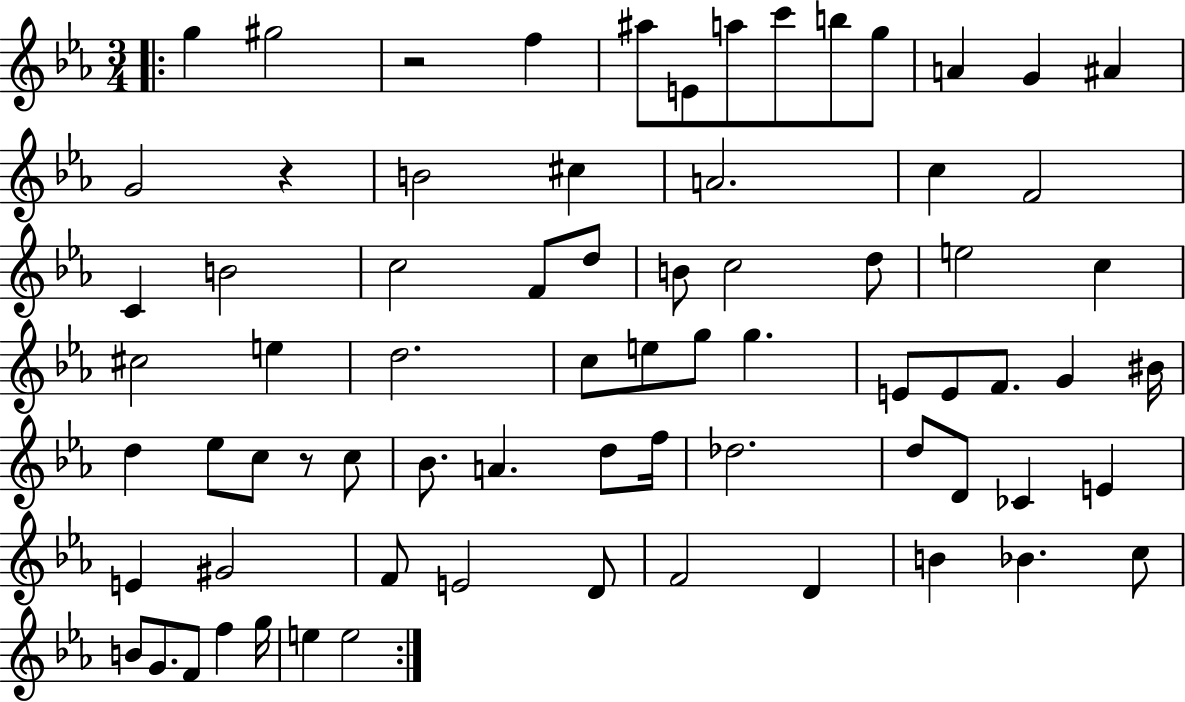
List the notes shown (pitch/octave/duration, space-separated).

G5/q G#5/h R/h F5/q A#5/e E4/e A5/e C6/e B5/e G5/e A4/q G4/q A#4/q G4/h R/q B4/h C#5/q A4/h. C5/q F4/h C4/q B4/h C5/h F4/e D5/e B4/e C5/h D5/e E5/h C5/q C#5/h E5/q D5/h. C5/e E5/e G5/e G5/q. E4/e E4/e F4/e. G4/q B#4/s D5/q Eb5/e C5/e R/e C5/e Bb4/e. A4/q. D5/e F5/s Db5/h. D5/e D4/e Cb4/q E4/q E4/q G#4/h F4/e E4/h D4/e F4/h D4/q B4/q Bb4/q. C5/e B4/e G4/e. F4/e F5/q G5/s E5/q E5/h